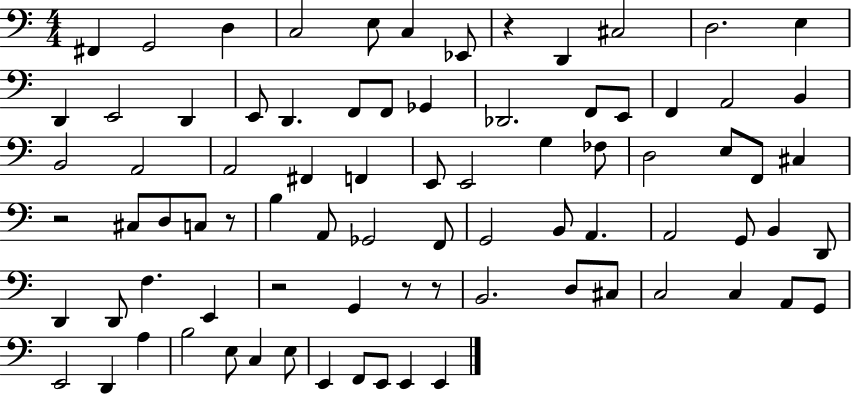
X:1
T:
M:4/4
L:1/8
K:C clef=bass
^F,,2 G,,4 D,2 | C,4 E, C,2 _E,, | z2 D,,2 ^C,4 | D,6 E,2 |
D,,2 E,,4 D,,2 | E,, D,,3 F,, F,, _G,,2 | _D,,6 F,, E,, | F,,2 A,,4 B,,2 |
B,,4 A,,4 | A,,4 ^F,,2 =F,,2 | E,, E,,4 G,2 _F, | D,4 E, F,, ^C,2 |
z4 ^C, D, =C, z | B,2 A,, _G,,4 F,, | G,,4 B,, A,,3 | A,,4 G,, B,,2 D,, |
D,,2 D,, F,3 E,,2 | z4 G,,2 z z | B,,6 D, ^C, | C,4 C,2 A,, G,, |
E,,4 D,,2 A,2 | B,4 E, C,2 E, | E,,2 F,, E,, E,,2 E,,2 |]